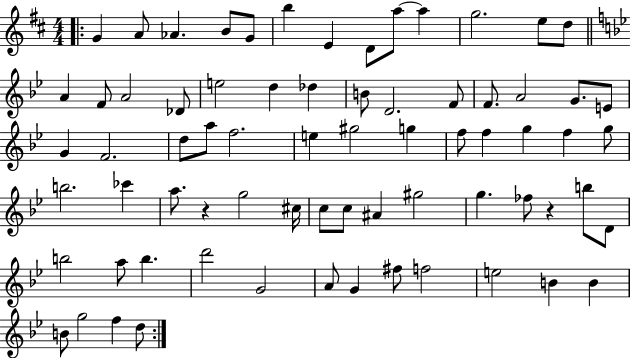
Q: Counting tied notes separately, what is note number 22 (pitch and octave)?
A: D4